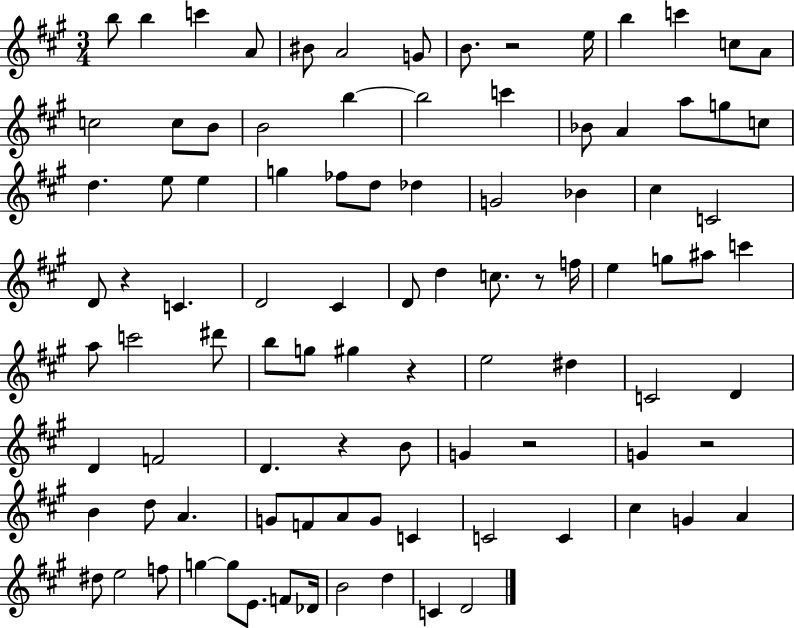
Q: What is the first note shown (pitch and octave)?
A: B5